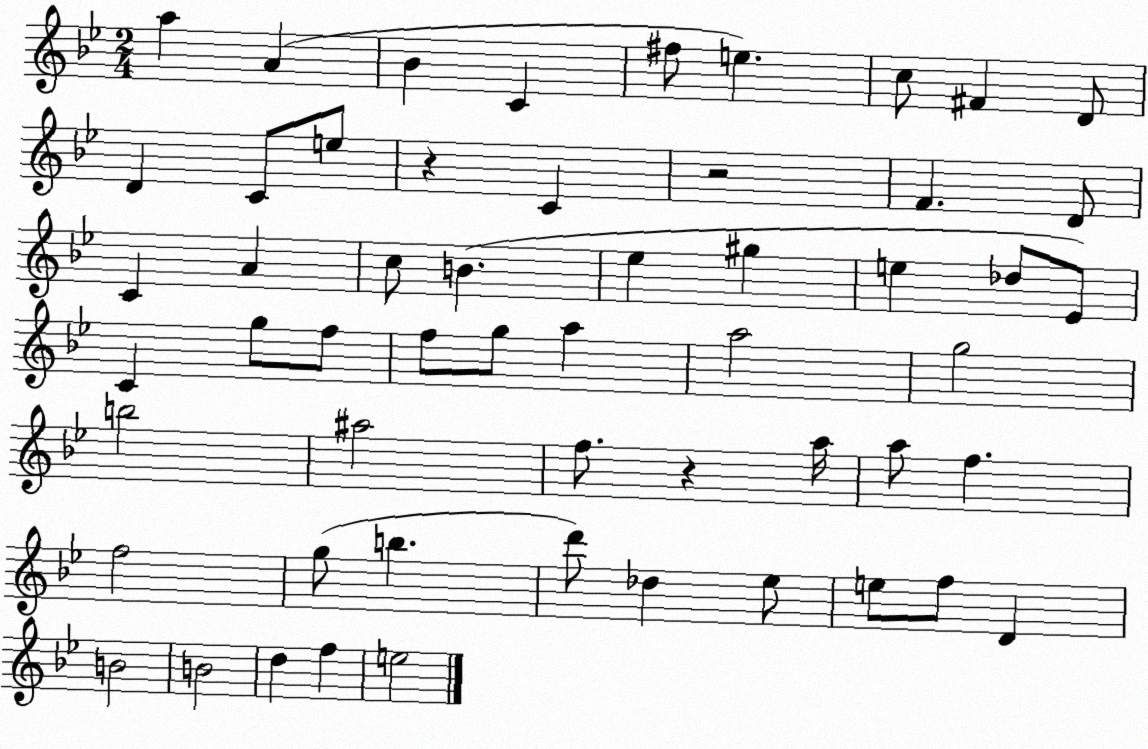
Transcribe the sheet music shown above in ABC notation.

X:1
T:
M:2/4
L:1/8
K:Bb
a2 (A2 | B2 C2 | ^f =e3) | c ^F2 D |
D2 C =e | z2 C2 | z4 | F3 D |
C2 A2 | c (=B3 | e2 ^g2 | =e2 _d _E) |
C2 g f | f g a2 | a4 | g4 |
=b4 | ^a4 | f3/2 z2 a/2 | a f3 |
f4 | (g =b3 | d') _d2 e | =e f D2 |
=B4 | =B4 | d2 f2 | =e4 |]